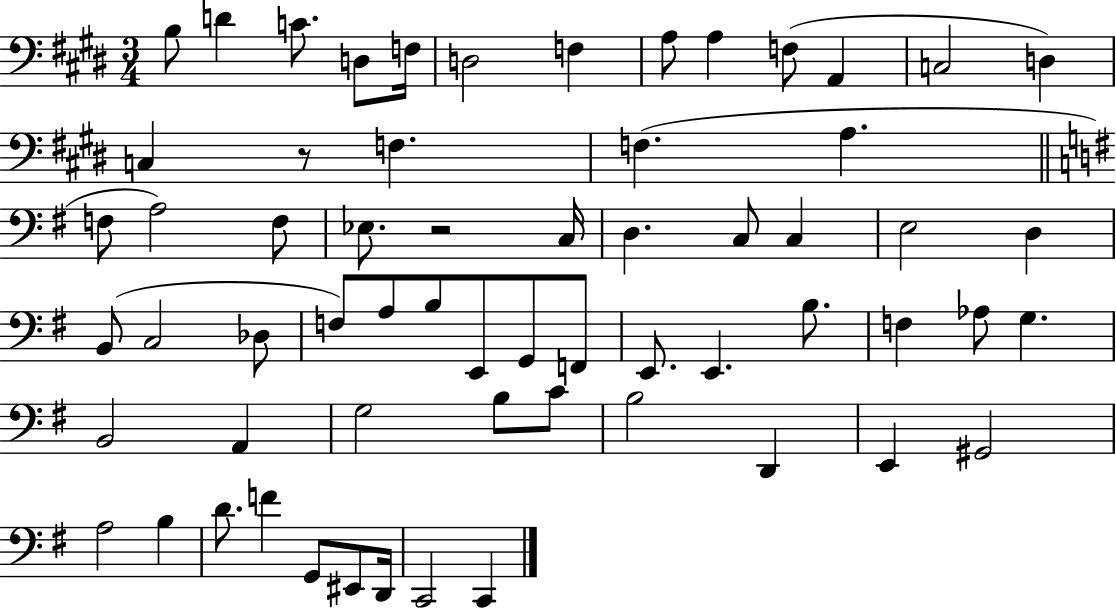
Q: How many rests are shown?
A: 2